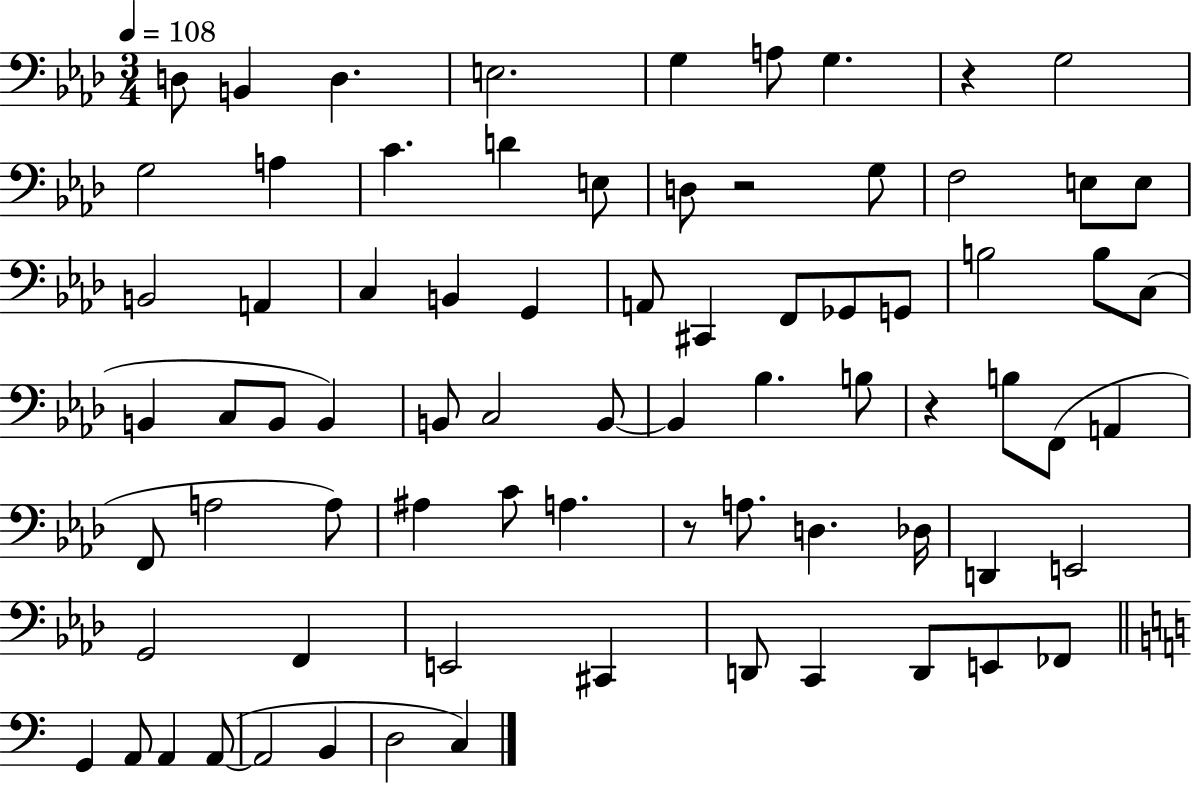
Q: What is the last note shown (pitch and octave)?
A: C3